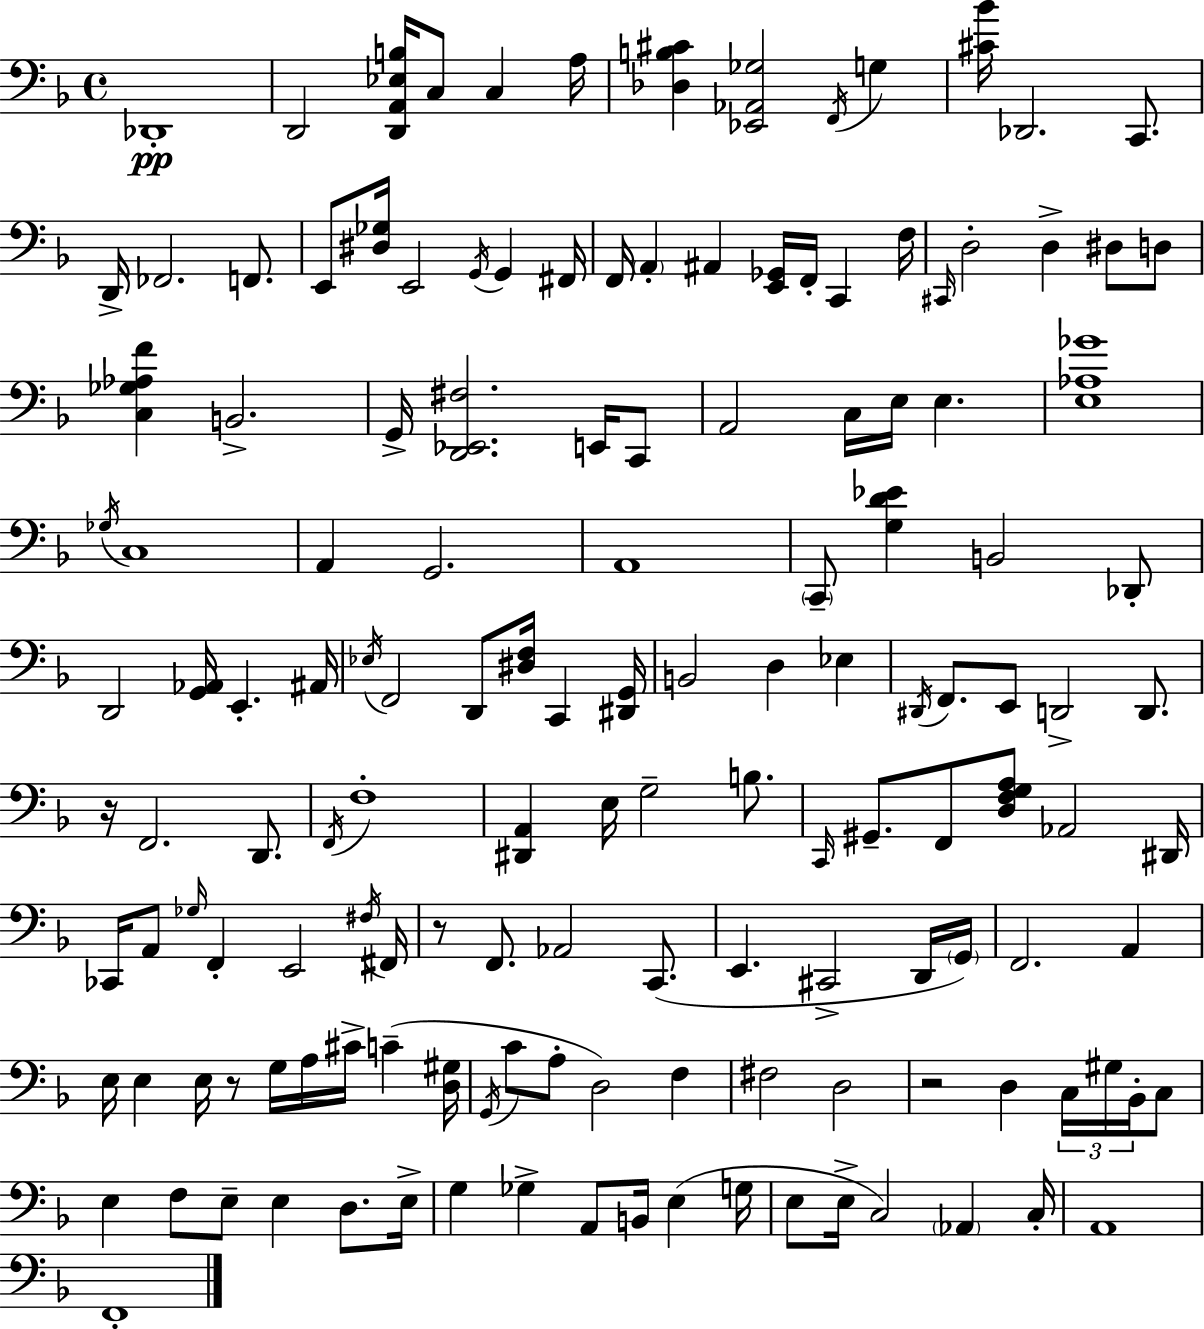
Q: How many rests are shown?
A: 4